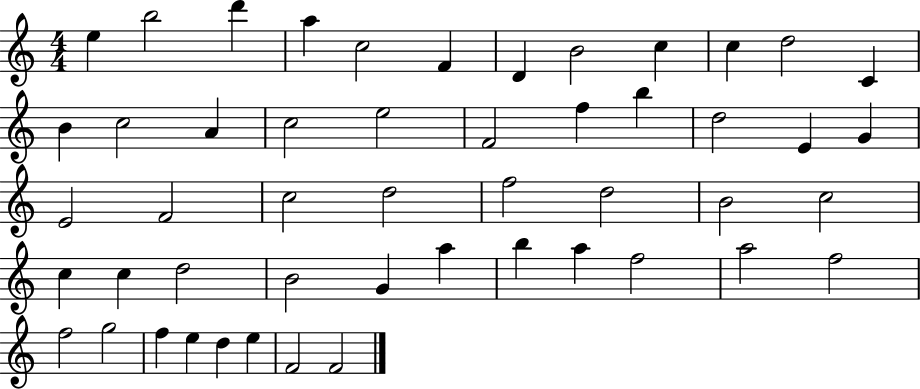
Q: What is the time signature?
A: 4/4